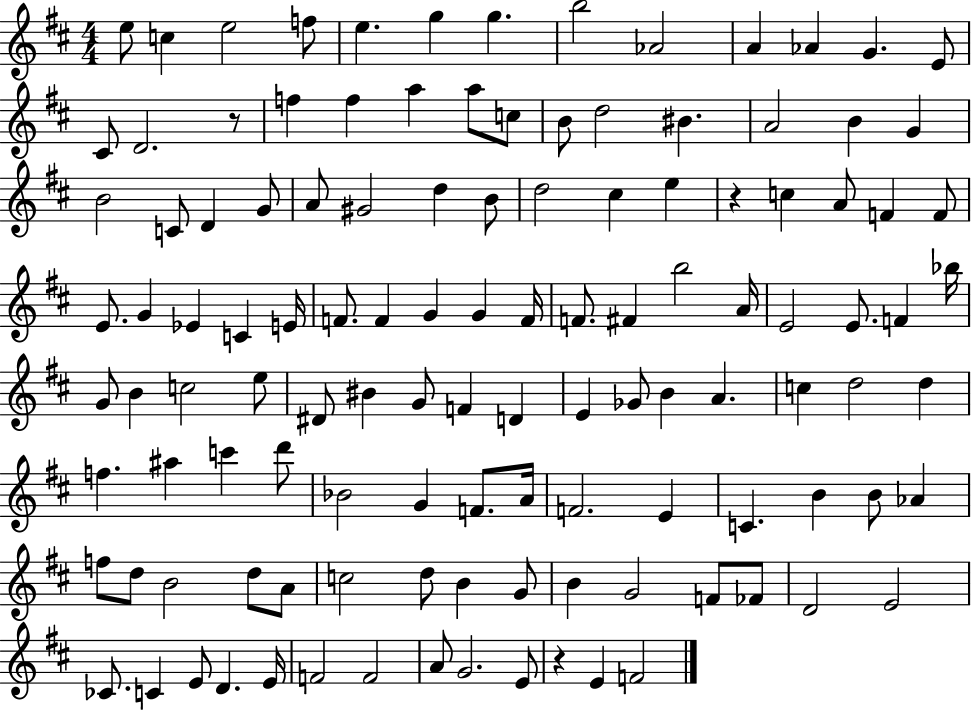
X:1
T:
M:4/4
L:1/8
K:D
e =c2 e4 =f | e3 g2 g3 | b4 _A4 | A2 _A2 G3 E |
C D6 z | =f2 =f2 a2 a =c | B d4 ^B3 | A4 B2 G2 |
B4 =C D2 G | A ^G4 d2 B | d4 c2 e2 | z2 =c2 A =F2 =F |
E3/2 G2 _E2 =C2 =E/2 | =F3/2 =F2 G2 G2 =F/2 | =F3/2 ^F2 b4 A/2 | E4 E3/2 =F2 _b/2 |
G B2 =c4 e | ^D ^B2 G =F2 =D2 | E2 _G B2 A3 | =c2 d4 d2 |
=f3 ^a2 =c'2 d' | _B4 G2 =F3/2 A/2 | =F6 E2 | =C3 B2 B _A2 |
=f d B4 d A | =c4 d B2 G | B2 G4 =F _F | D4 E4 |
_C3/2 =C2 E D3 E/2 | =F4 =F4 | A G6 E | z2 E2 =F4 |]